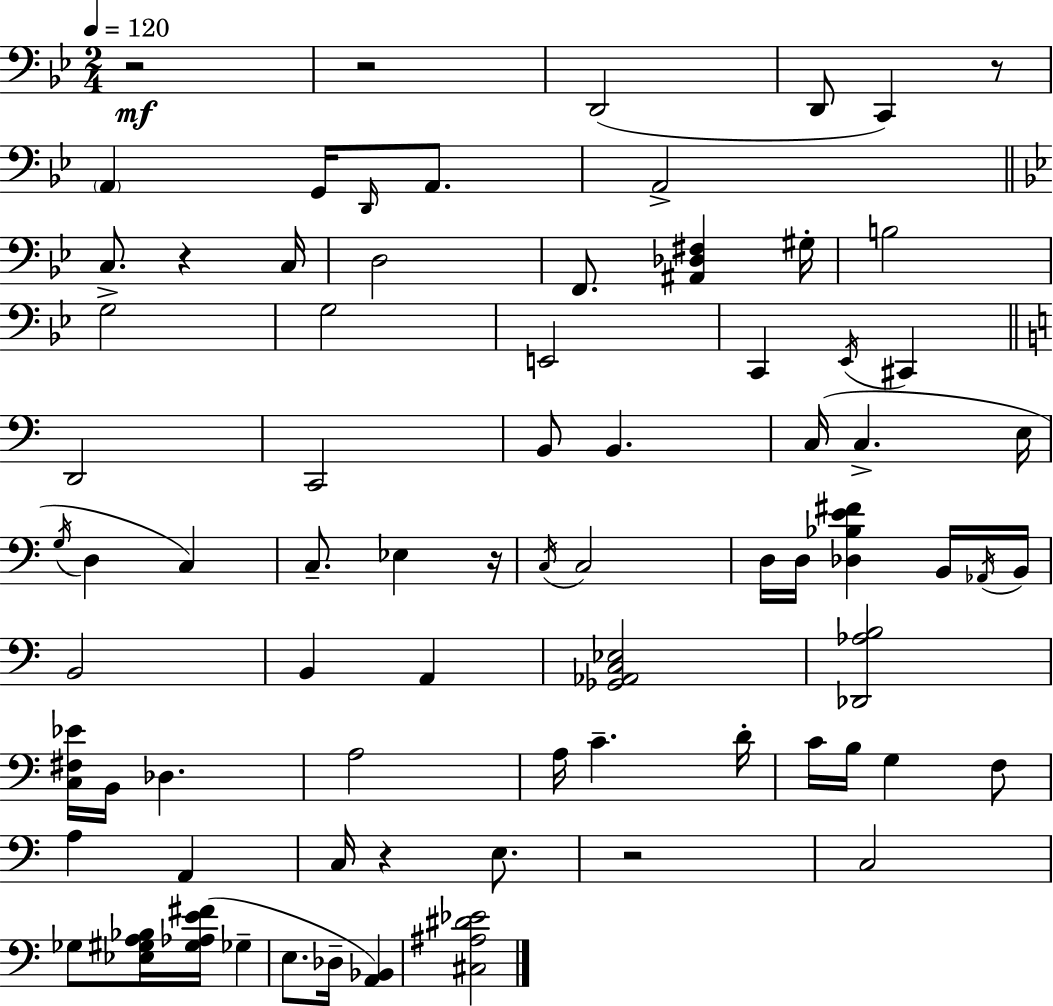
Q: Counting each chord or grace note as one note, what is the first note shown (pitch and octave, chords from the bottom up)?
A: D2